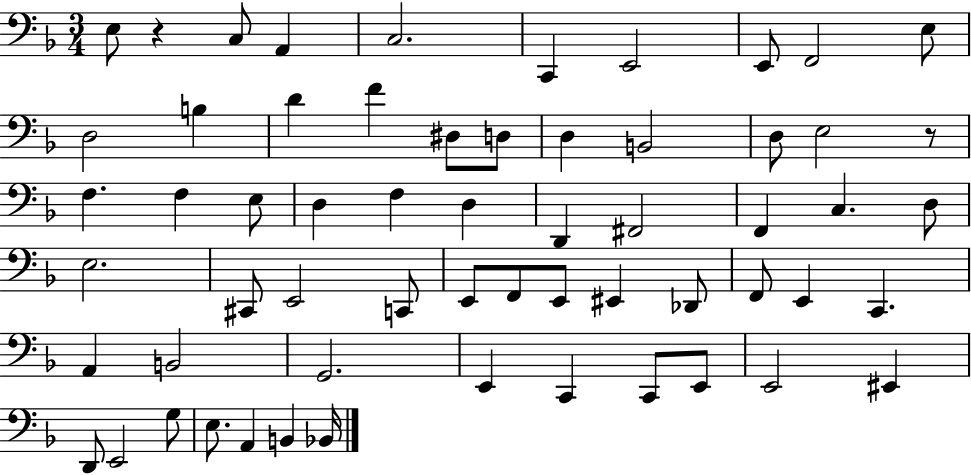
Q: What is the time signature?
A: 3/4